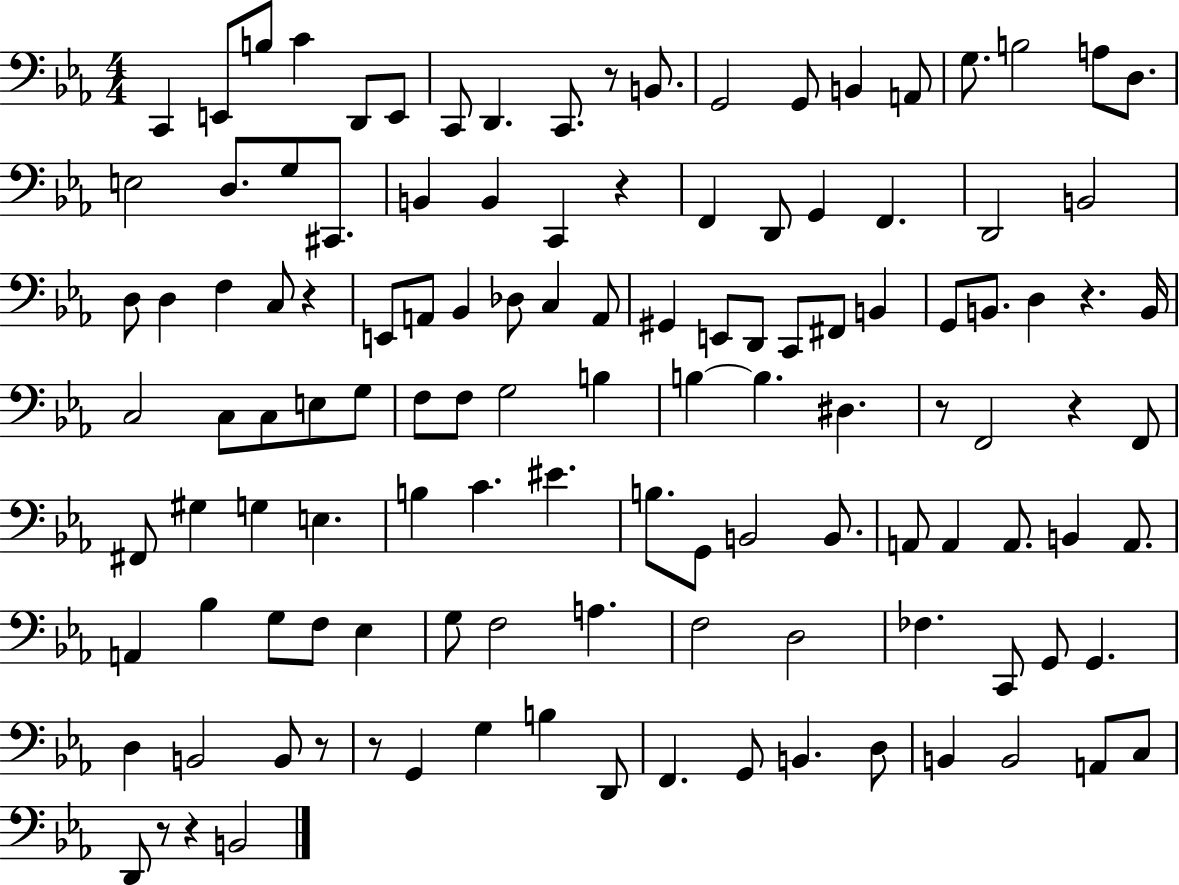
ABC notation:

X:1
T:
M:4/4
L:1/8
K:Eb clef=bass
C,,2 =E,, =B, C2 D,, =E,, | C,, D,,3 C,,3/2 z =B,,3/2 | G,,4 G,, =B,,2 =A,, | G,3/2 =B,4 =A, D,3/2 |
=E,4 D,3/2 G, ^C,,3/2 | =B,,2 =B,,2 C,,2 z2 | F,,2 D,, G,,2 F,,3 | D,,4 =B,,4 |
D, D,2 F,2 C, z2 | =E,, =A,, B,,2 _D, C,2 =A,, | ^G,,2 =E,, D,, C,, ^F,, =B,,2 | G,, =B,,3/2 D,2 z3 =B,,/2 |
C,4 C, C, =E, G, | F, F, G,4 =B,2 | =B,2- =B,3 ^D,3 | z F,,4 z2 F,, |
^F,, ^G,2 =G,2 =E,3 | =B,2 C3 ^E3 | =B,3/2 G,, =B,,4 =B,,3/2 | =A,, =A,,2 =A,,3/2 =B,,2 =A,,3/2 |
=A,,2 B,2 G, F, E,2 | G, F,4 =A,3 | F,4 D,4 | _F,3 C,, G,, G,,3 |
D,2 =B,,4 =B,, z | z G,,2 G,2 =B,2 D,, | F,,3 G,, =B,,3 D, | =B,,2 =B,,4 =A,, C, |
D,, z z2 =B,,4 |]